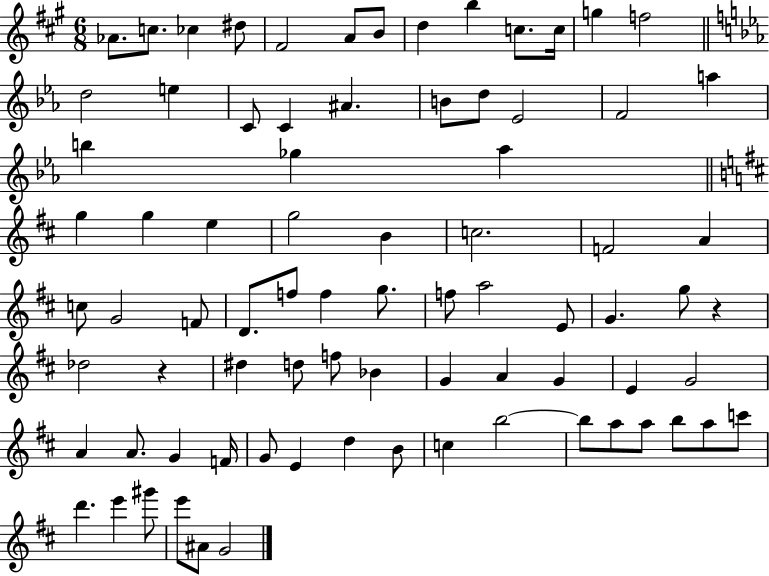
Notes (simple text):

Ab4/e. C5/e. Cb5/q D#5/e F#4/h A4/e B4/e D5/q B5/q C5/e. C5/s G5/q F5/h D5/h E5/q C4/e C4/q A#4/q. B4/e D5/e Eb4/h F4/h A5/q B5/q Gb5/q Ab5/q G5/q G5/q E5/q G5/h B4/q C5/h. F4/h A4/q C5/e G4/h F4/e D4/e. F5/e F5/q G5/e. F5/e A5/h E4/e G4/q. G5/e R/q Db5/h R/q D#5/q D5/e F5/e Bb4/q G4/q A4/q G4/q E4/q G4/h A4/q A4/e. G4/q F4/s G4/e E4/q D5/q B4/e C5/q B5/h B5/e A5/e A5/e B5/e A5/e C6/e D6/q. E6/q G#6/e E6/e A#4/e G4/h